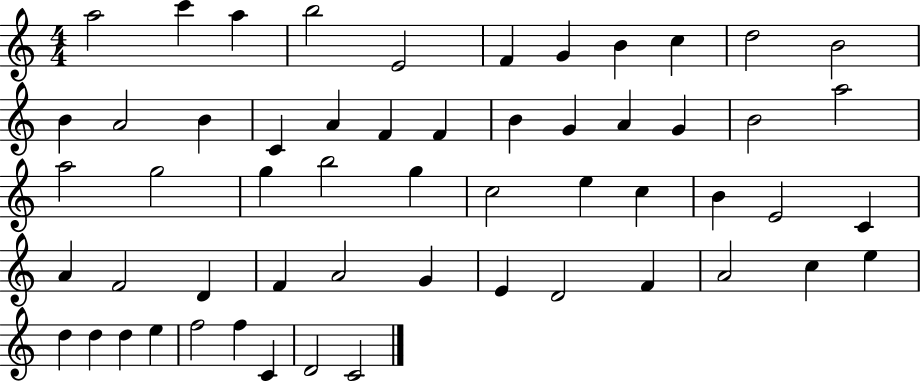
X:1
T:
M:4/4
L:1/8
K:C
a4 c'2 a2 | b4 E4 | F2 G2 B2 c2 | d4 B4 |
B2 A4 B2 | C2 A2 F2 F2 | B2 G2 A2 G2 | B4 a4 |
a4 g4 | g2 b4 g2 | c4 e2 c2 | B2 E4 C2 |
A2 F4 D2 | F2 A4 G2 | E2 D4 F2 | A4 c2 e2 |
d2 d2 d2 e2 | f4 f2 C2 | D4 C4 |]